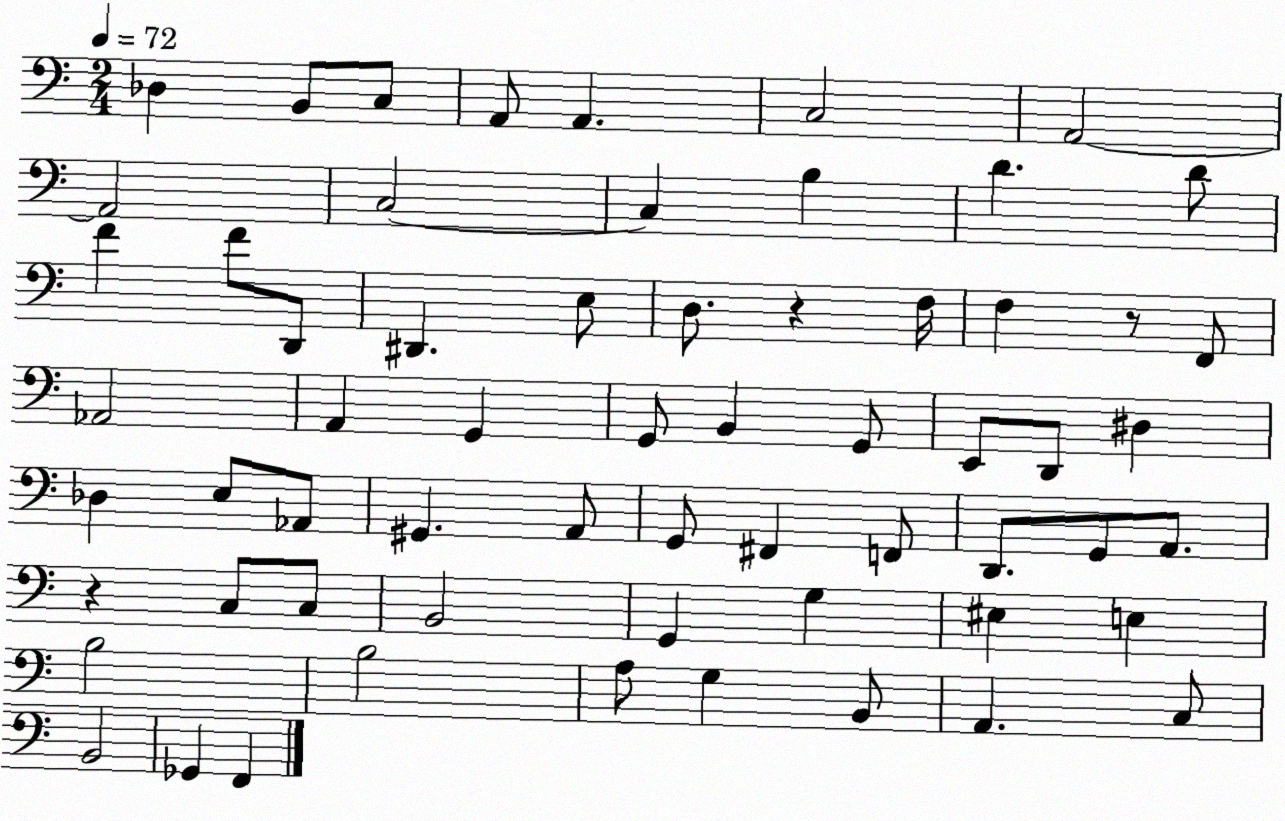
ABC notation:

X:1
T:
M:2/4
L:1/8
Q:1/4=72
K:C clef=bass
_D,2 B,, C, | A,, A,,3 | C,4 | A,,4- |
A,,4 | C,4- | C,2 B,2 | D3 D |
F2 F D,, | ^D,,3 E, | D,3/2 z2 F,/2 | F,2 z F,, |
_A,,4 | A,,2 G,,2 | G,, B,,2 G,, | E,, D,, ^D,2 |
_D,2 E, _A,, | ^G,,3 A,, | G,, ^F,,2 =F,, | D,,3/2 G,, A,,3/2 |
z2 C, C, | B,,4 | G,,2 G,2 | ^E,2 =E,2 |
B,4 | B,4 | A, G,2 B,, | A,,3 C, |
B,,4 | _G,,2 F,,2 |]